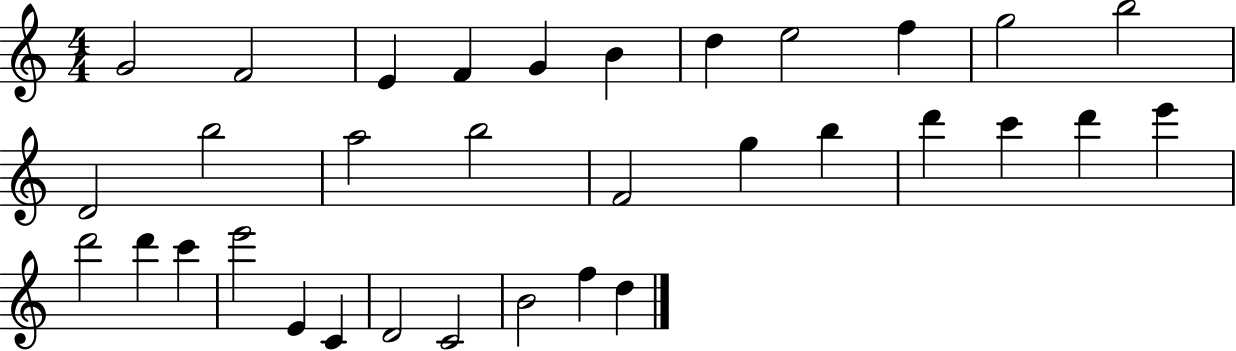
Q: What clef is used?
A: treble